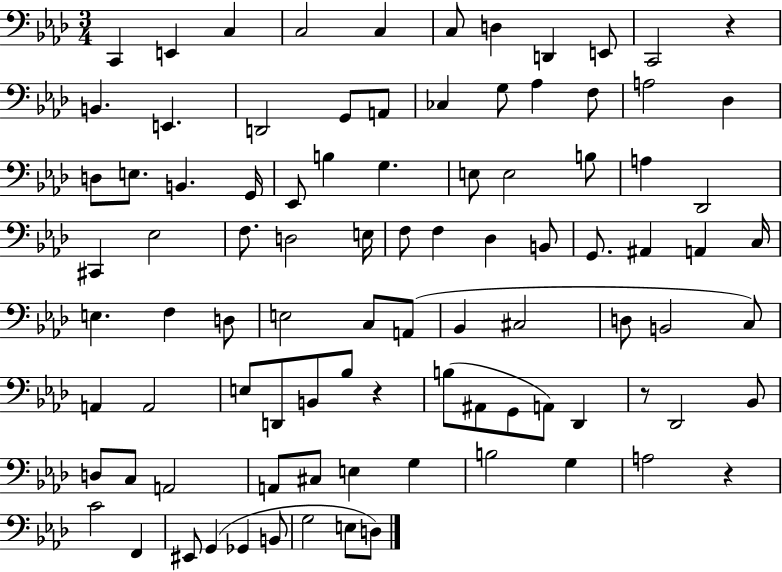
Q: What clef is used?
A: bass